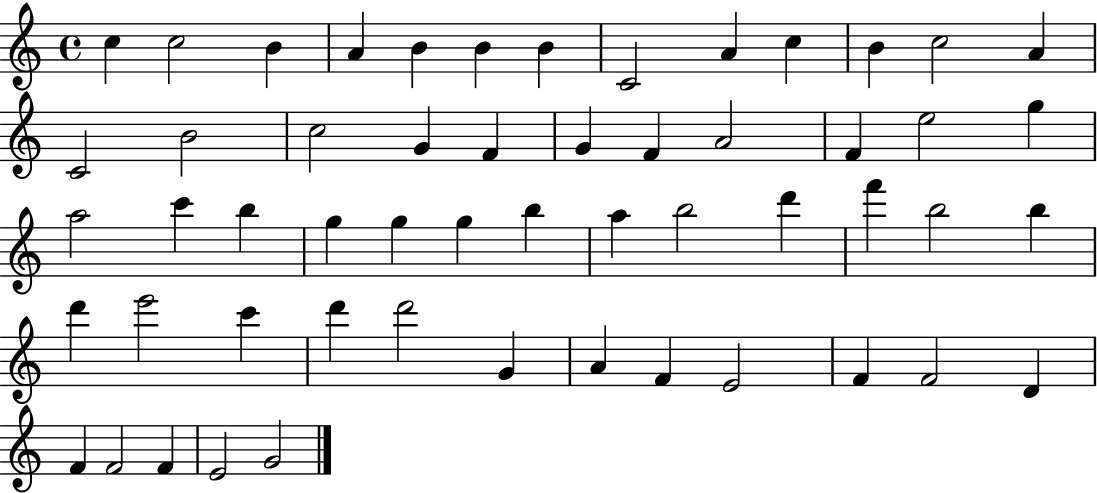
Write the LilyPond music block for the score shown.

{
  \clef treble
  \time 4/4
  \defaultTimeSignature
  \key c \major
  c''4 c''2 b'4 | a'4 b'4 b'4 b'4 | c'2 a'4 c''4 | b'4 c''2 a'4 | \break c'2 b'2 | c''2 g'4 f'4 | g'4 f'4 a'2 | f'4 e''2 g''4 | \break a''2 c'''4 b''4 | g''4 g''4 g''4 b''4 | a''4 b''2 d'''4 | f'''4 b''2 b''4 | \break d'''4 e'''2 c'''4 | d'''4 d'''2 g'4 | a'4 f'4 e'2 | f'4 f'2 d'4 | \break f'4 f'2 f'4 | e'2 g'2 | \bar "|."
}